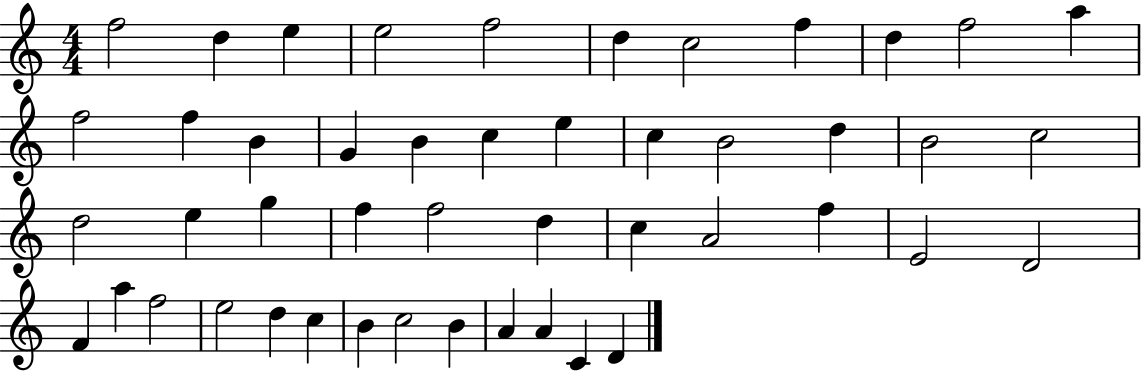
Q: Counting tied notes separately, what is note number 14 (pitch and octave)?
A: B4